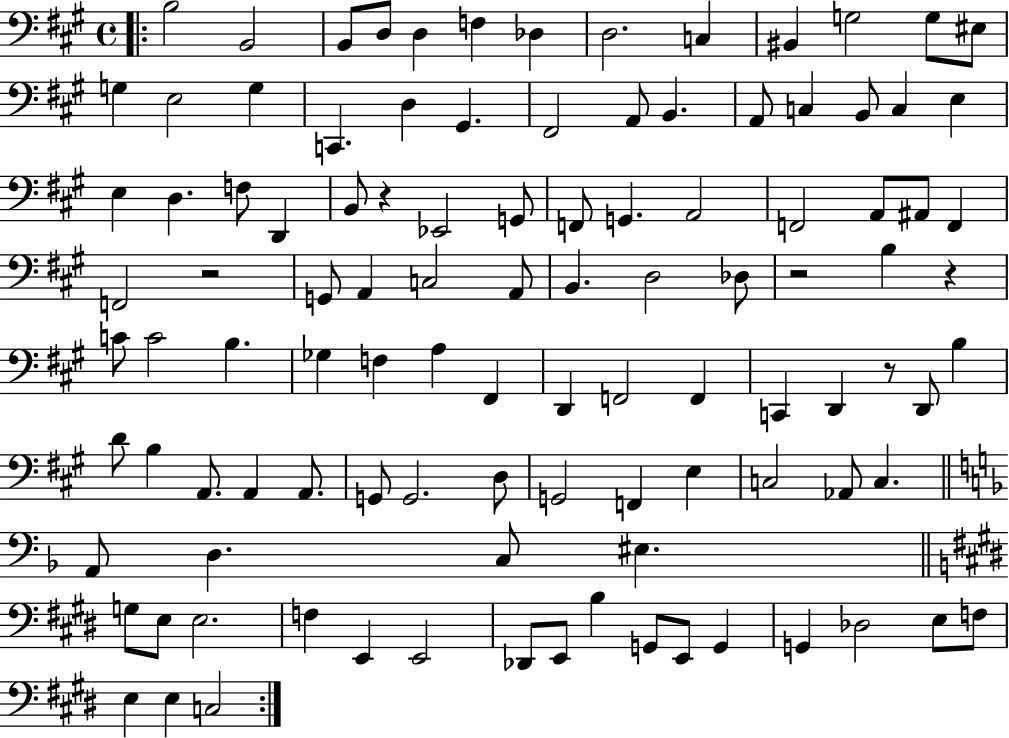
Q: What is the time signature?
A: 4/4